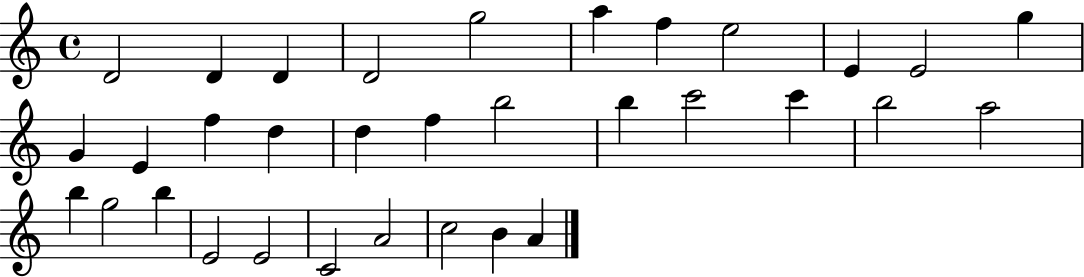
X:1
T:
M:C
L:1/8
K:C
D4 D2 D2 | D4 g4 | a2 f2 e4 | E2 E4 g2 |
G2 E2 f2 d2 | d2 f2 b4 | b2 c'4 c'2 | b4 a4 |
b2 g4 b2 | E4 E4 | C4 A4 | c4 B2 A2 |]